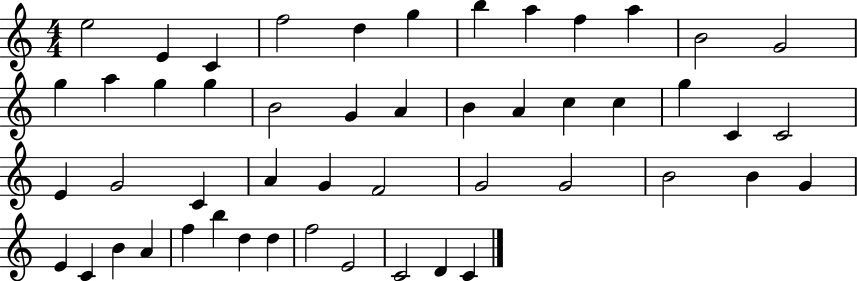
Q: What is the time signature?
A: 4/4